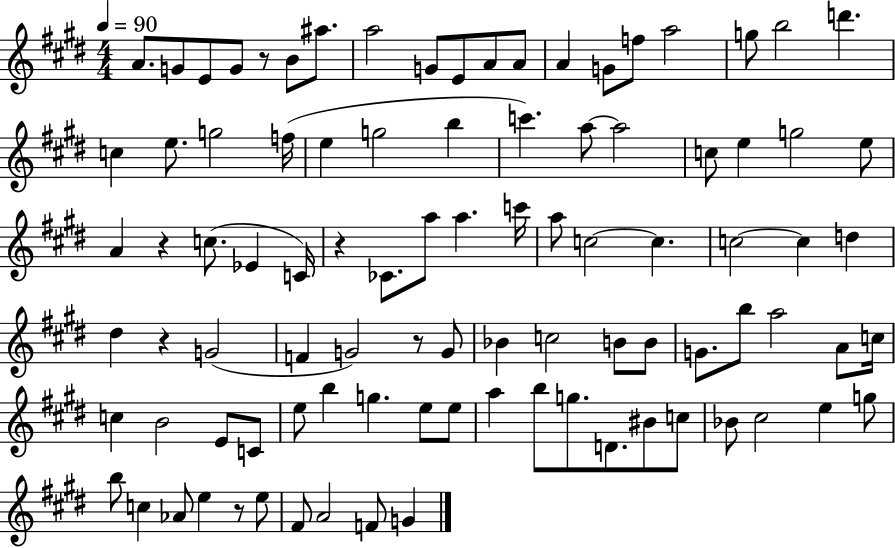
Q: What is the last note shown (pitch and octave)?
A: G4